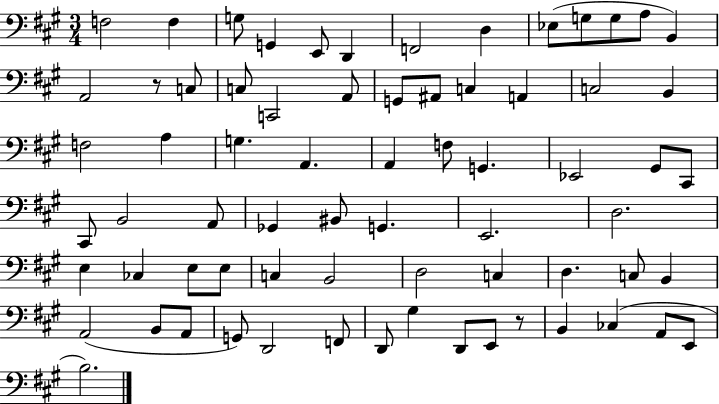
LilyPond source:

{
  \clef bass
  \numericTimeSignature
  \time 3/4
  \key a \major
  f2 f4 | g8 g,4 e,8 d,4 | f,2 d4 | ees8( g8 g8 a8 b,4) | \break a,2 r8 c8 | c8 c,2 a,8 | g,8 ais,8 c4 a,4 | c2 b,4 | \break f2 a4 | g4. a,4. | a,4 f8 g,4. | ees,2 gis,8 cis,8 | \break cis,8 b,2 a,8 | ges,4 bis,8 g,4. | e,2. | d2. | \break e4 ces4 e8 e8 | c4 b,2 | d2 c4 | d4. c8 b,4 | \break a,2( b,8 a,8 | g,8) d,2 f,8 | d,8 gis4 d,8 e,8 r8 | b,4 ces4( a,8 e,8 | \break b2.) | \bar "|."
}